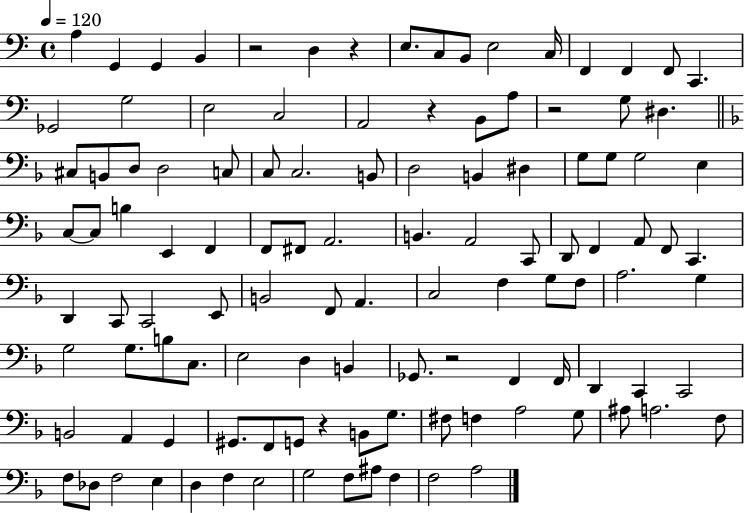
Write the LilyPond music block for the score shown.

{
  \clef bass
  \time 4/4
  \defaultTimeSignature
  \key c \major
  \tempo 4 = 120
  a4 g,4 g,4 b,4 | r2 d4 r4 | e8. c8 b,8 e2 c16 | f,4 f,4 f,8 c,4. | \break ges,2 g2 | e2 c2 | a,2 r4 b,8 a8 | r2 g8 dis4. | \break \bar "||" \break \key f \major cis8 b,8 d8 d2 c8 | c8 c2. b,8 | d2 b,4 dis4 | g8 g8 g2 e4 | \break c8~ c8 b4 e,4 f,4 | f,8 fis,8 a,2. | b,4. a,2 c,8 | d,8 f,4 a,8 f,8 c,4. | \break d,4 c,8 c,2 e,8 | b,2 f,8 a,4. | c2 f4 g8 f8 | a2. g4 | \break g2 g8. b8 c8. | e2 d4 b,4 | ges,8. r2 f,4 f,16 | d,4 c,4 c,2 | \break b,2 a,4 g,4 | gis,8. f,8 g,8 r4 b,8 g8. | fis8 f4 a2 g8 | ais8 a2. f8 | \break f8 des8 f2 e4 | d4 f4 e2 | g2 f8 ais8 f4 | f2 a2 | \break \bar "|."
}